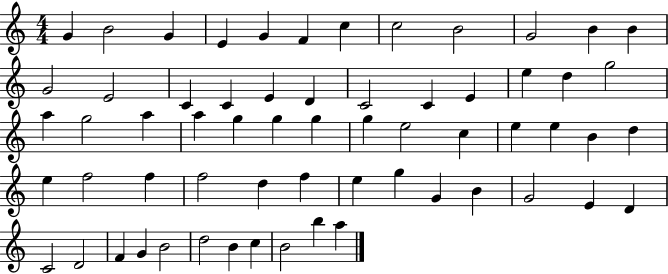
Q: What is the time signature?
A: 4/4